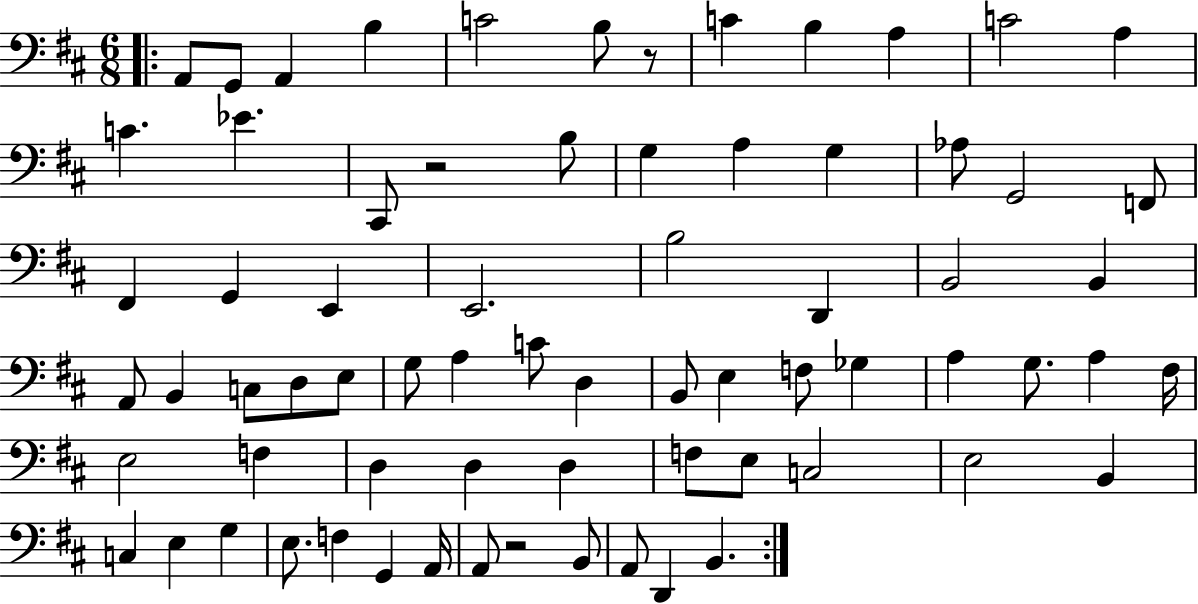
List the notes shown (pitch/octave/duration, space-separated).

A2/e G2/e A2/q B3/q C4/h B3/e R/e C4/q B3/q A3/q C4/h A3/q C4/q. Eb4/q. C#2/e R/h B3/e G3/q A3/q G3/q Ab3/e G2/h F2/e F#2/q G2/q E2/q E2/h. B3/h D2/q B2/h B2/q A2/e B2/q C3/e D3/e E3/e G3/e A3/q C4/e D3/q B2/e E3/q F3/e Gb3/q A3/q G3/e. A3/q F#3/s E3/h F3/q D3/q D3/q D3/q F3/e E3/e C3/h E3/h B2/q C3/q E3/q G3/q E3/e. F3/q G2/q A2/s A2/e R/h B2/e A2/e D2/q B2/q.